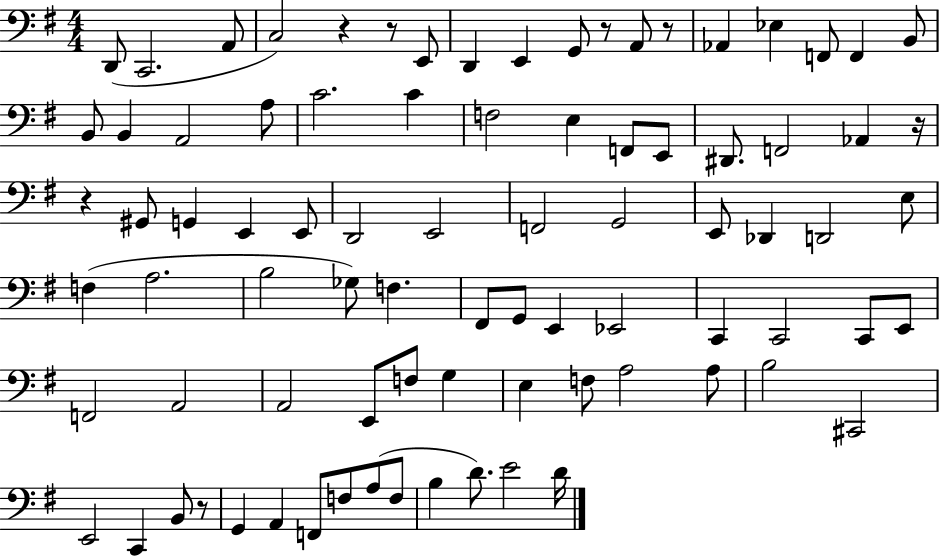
D2/e C2/h. A2/e C3/h R/q R/e E2/e D2/q E2/q G2/e R/e A2/e R/e Ab2/q Eb3/q F2/e F2/q B2/e B2/e B2/q A2/h A3/e C4/h. C4/q F3/h E3/q F2/e E2/e D#2/e. F2/h Ab2/q R/s R/q G#2/e G2/q E2/q E2/e D2/h E2/h F2/h G2/h E2/e Db2/q D2/h E3/e F3/q A3/h. B3/h Gb3/e F3/q. F#2/e G2/e E2/q Eb2/h C2/q C2/h C2/e E2/e F2/h A2/h A2/h E2/e F3/e G3/q E3/q F3/e A3/h A3/e B3/h C#2/h E2/h C2/q B2/e R/e G2/q A2/q F2/e F3/e A3/e F3/e B3/q D4/e. E4/h D4/s